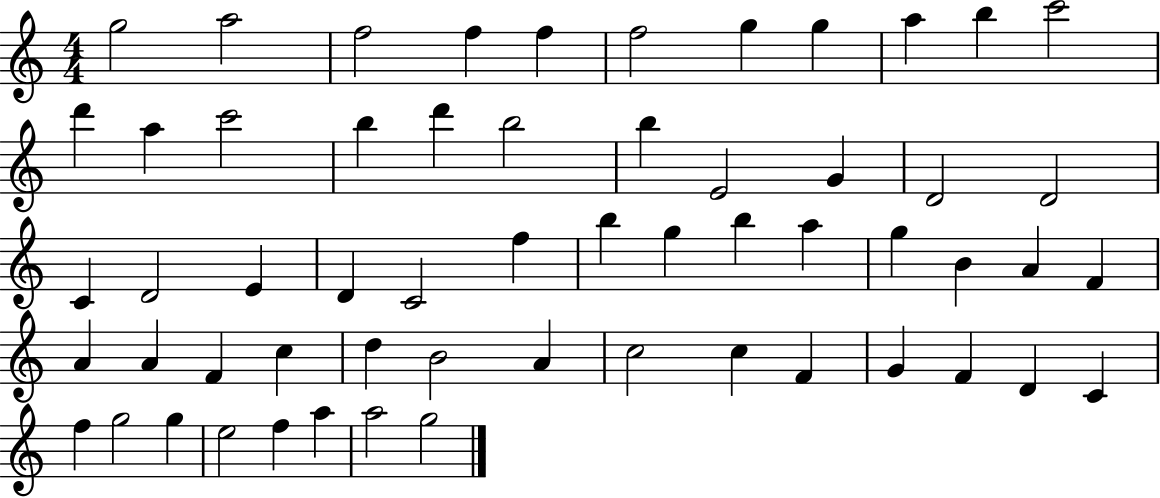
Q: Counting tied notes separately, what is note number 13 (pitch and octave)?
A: A5